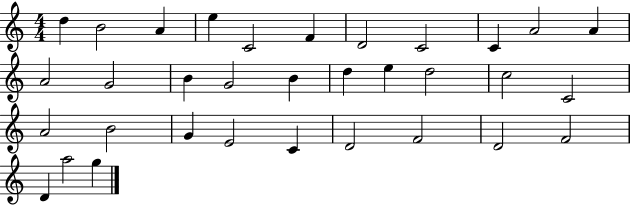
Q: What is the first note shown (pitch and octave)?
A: D5